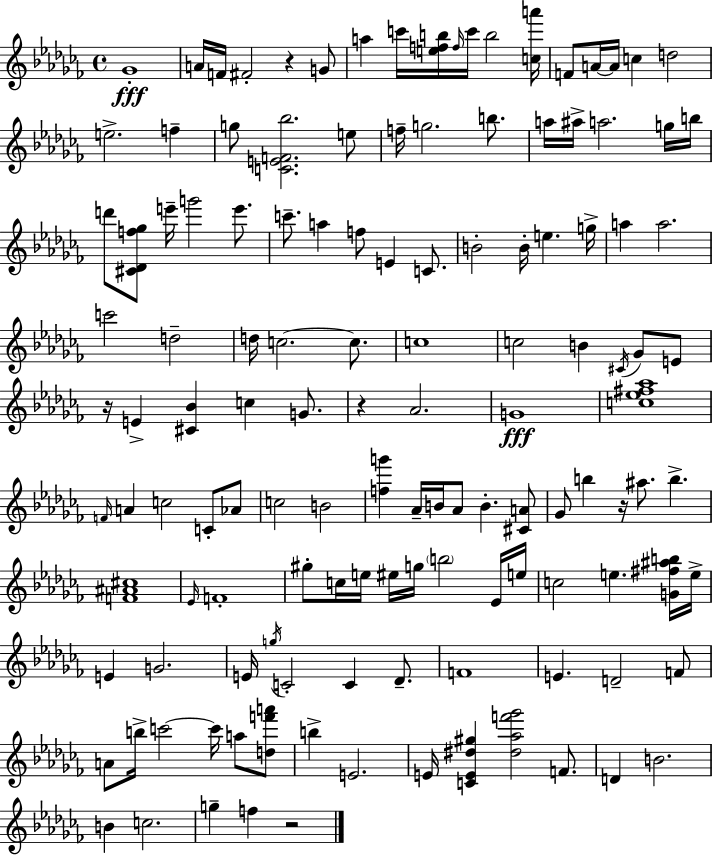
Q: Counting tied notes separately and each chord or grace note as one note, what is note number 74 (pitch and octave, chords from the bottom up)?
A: B4